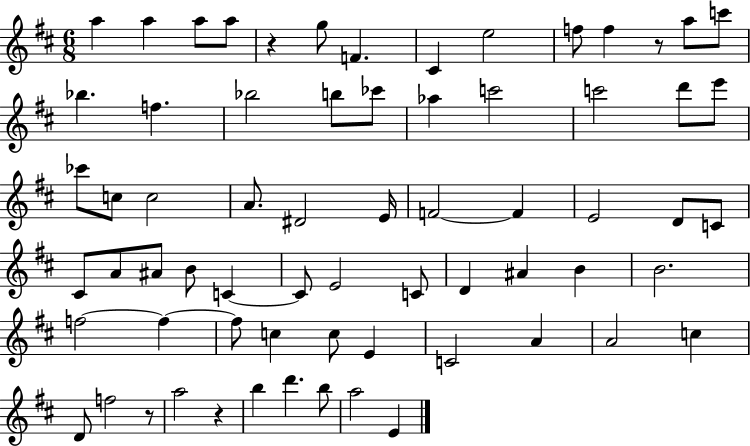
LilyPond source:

{
  \clef treble
  \numericTimeSignature
  \time 6/8
  \key d \major
  a''4 a''4 a''8 a''8 | r4 g''8 f'4. | cis'4 e''2 | f''8 f''4 r8 a''8 c'''8 | \break bes''4. f''4. | bes''2 b''8 ces'''8 | aes''4 c'''2 | c'''2 d'''8 e'''8 | \break ces'''8 c''8 c''2 | a'8. dis'2 e'16 | f'2~ f'4 | e'2 d'8 c'8 | \break cis'8 a'8 ais'8 b'8 c'4~ | c'8 e'2 c'8 | d'4 ais'4 b'4 | b'2. | \break f''2~ f''4~ | f''8 c''4 c''8 e'4 | c'2 a'4 | a'2 c''4 | \break d'8 f''2 r8 | a''2 r4 | b''4 d'''4. b''8 | a''2 e'4 | \break \bar "|."
}